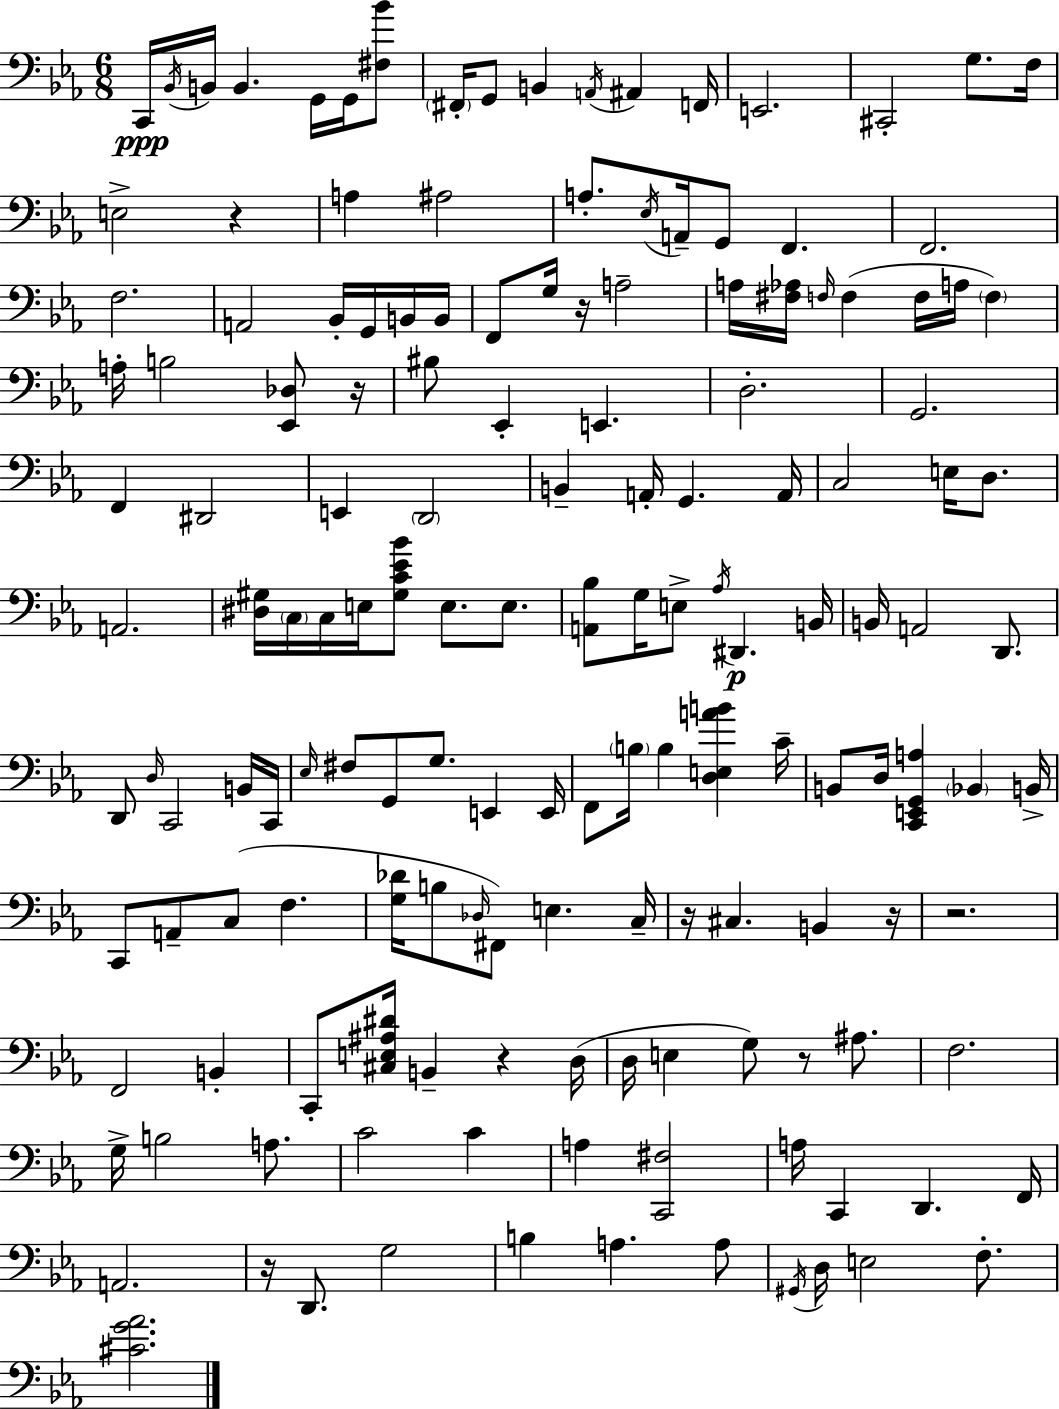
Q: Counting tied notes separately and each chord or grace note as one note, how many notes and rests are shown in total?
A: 153